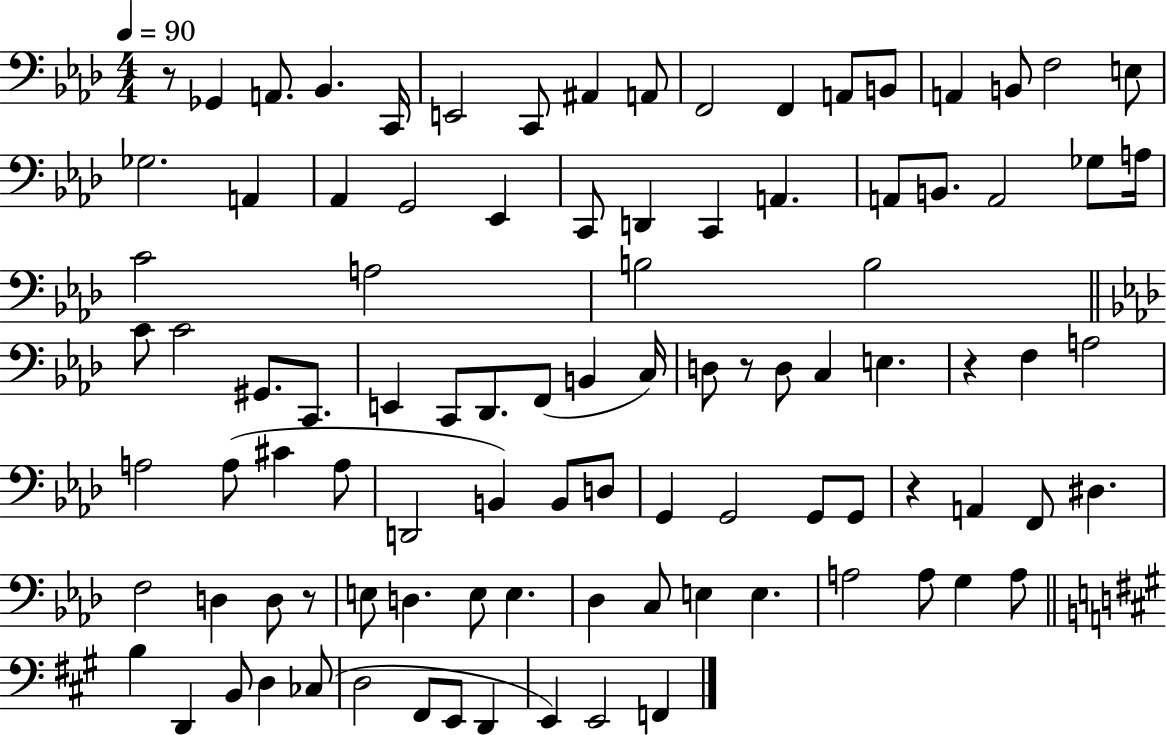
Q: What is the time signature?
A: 4/4